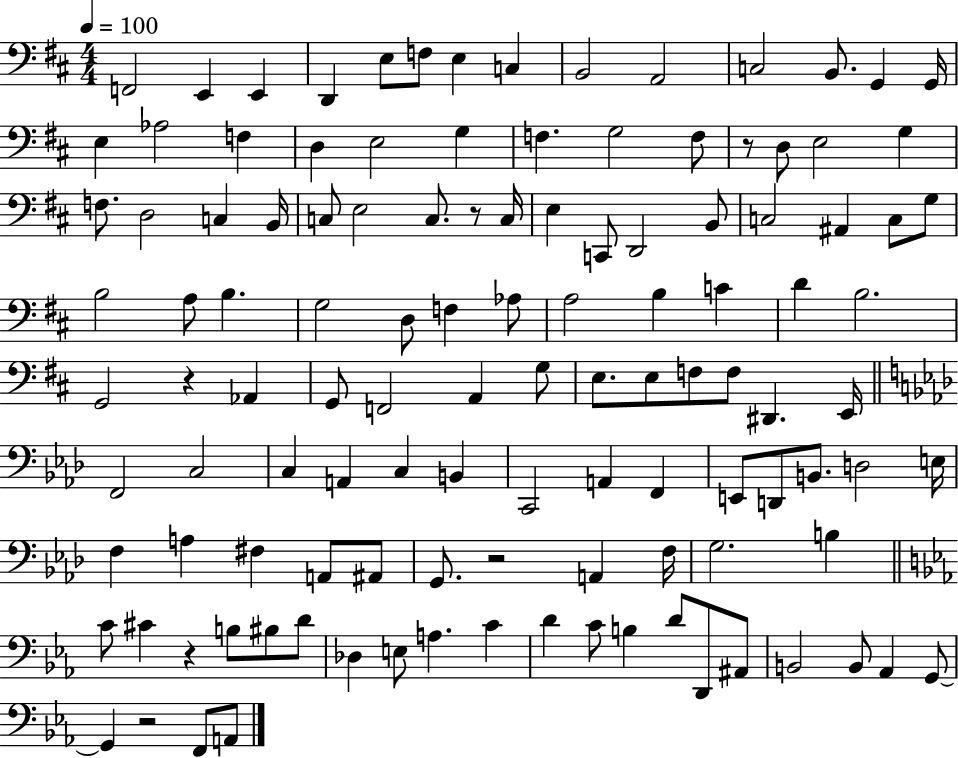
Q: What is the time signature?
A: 4/4